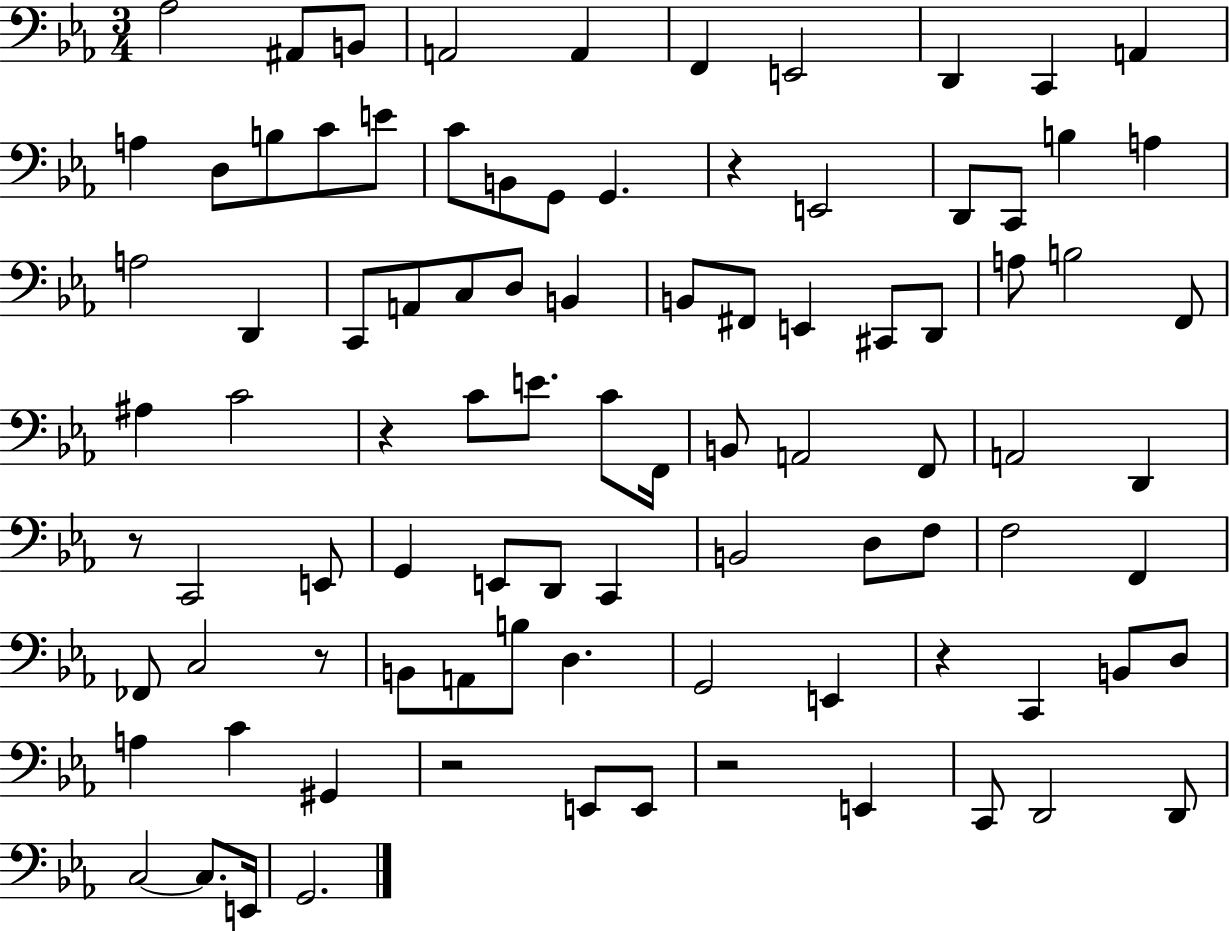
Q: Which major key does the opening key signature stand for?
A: Eb major